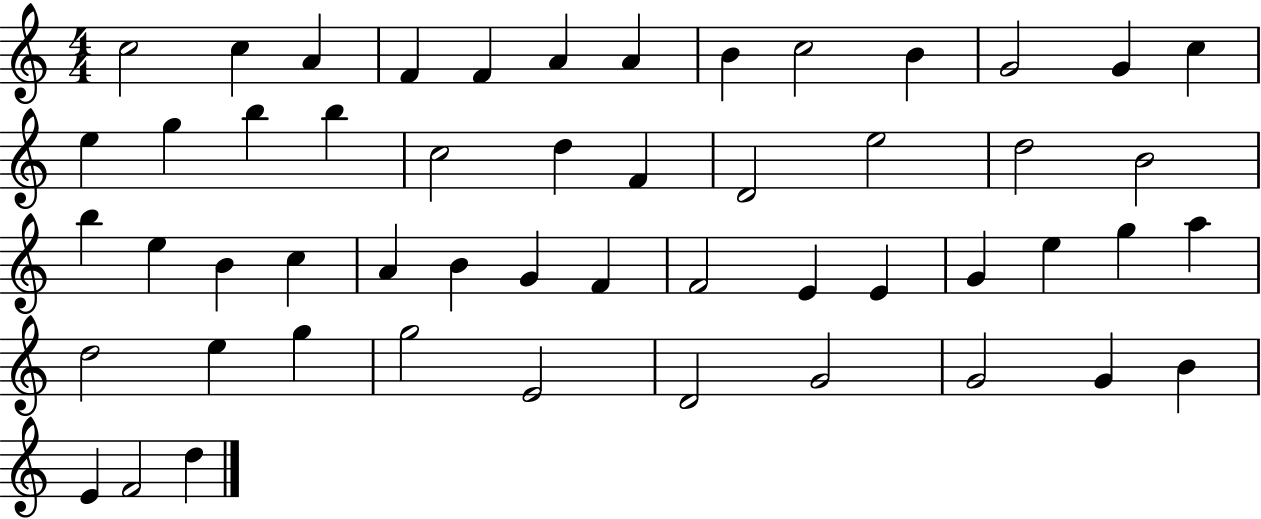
X:1
T:
M:4/4
L:1/8
K:C
c4 c2 A2 | F2 F2 A2 A2 | B2 c4 B2 | G4 G2 c2 |
e2 g2 b2 b2 | c4 d2 F2 | D4 e4 | d4 B4 |
b2 e2 B2 c2 | A2 B2 G2 F2 | F4 E2 E2 | G2 e2 g2 a2 |
d4 e2 g2 | g4 E4 | D4 G4 | G4 G2 B2 |
E2 F4 d2 |]